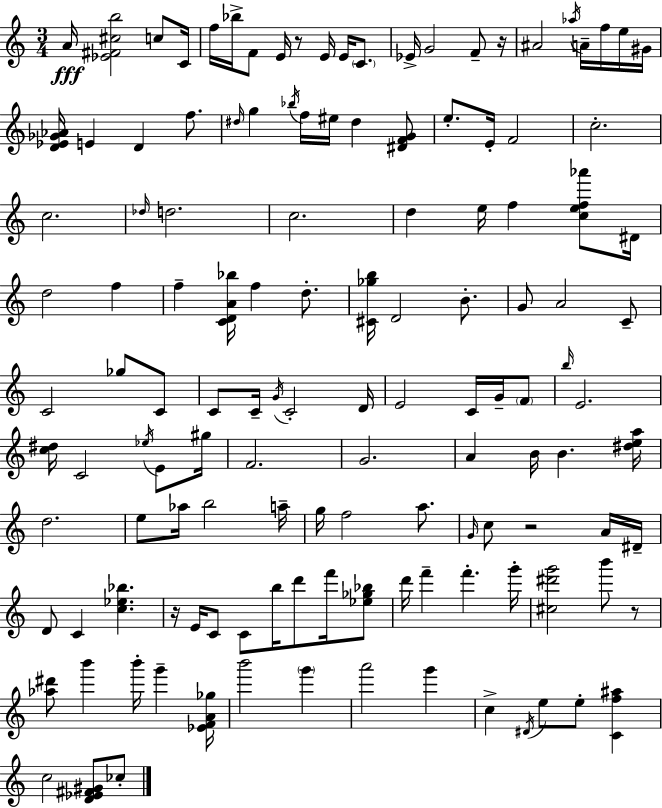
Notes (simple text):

A4/s [Eb4,F#4,C#5,B5]/h C5/e C4/s F5/s Bb5/s F4/e E4/s R/e E4/s E4/s C4/e. Eb4/s G4/h F4/e R/s A#4/h {Ab5/s} A4/s F5/s E5/s G#4/s [D4,Eb4,Gb4,Ab4]/s E4/q D4/q F5/e. {D#5/s} G5/q {Bb5/s} F5/s E#5/s D#5/q [D#4,F4,G4]/e E5/e. E4/s F4/h C5/h. C5/h. {Db5/s} D5/h. C5/h. D5/q E5/s F5/q [C5,E5,F5,Ab6]/e D#4/s D5/h F5/q F5/q [C4,D4,A4,Bb5]/s F5/q D5/e. [C#4,Gb5,B5]/s D4/h B4/e. G4/e A4/h C4/e C4/h Gb5/e C4/e C4/e C4/s {G4/s} C4/h D4/s E4/h C4/s G4/s F4/e {B5/s} E4/h. [C5,D#5]/s C4/h {Eb5/s} E4/e G#5/s F4/h. G4/h. A4/q B4/s B4/q. [D#5,E5,A5]/s D5/h. E5/e Ab5/s B5/h A5/s G5/s F5/h A5/e. {G4/s} C5/e R/h A4/s D#4/s D4/e C4/q [C5,Eb5,Bb5]/q. R/s E4/s C4/e C4/e B5/s D6/e F6/s [Eb5,Gb5,Bb5]/e D6/s F6/q F6/q. G6/s [C#5,D#6,G6]/h B6/e R/e [Ab5,D#6]/e B6/q B6/s G6/q [Eb4,F4,A4,Gb5]/s B6/h G6/q A6/h G6/q C5/q {D#4/s} E5/e E5/e [C4,F5,A#5]/q C5/h [D4,Eb4,F#4,G#4]/e Cb5/e